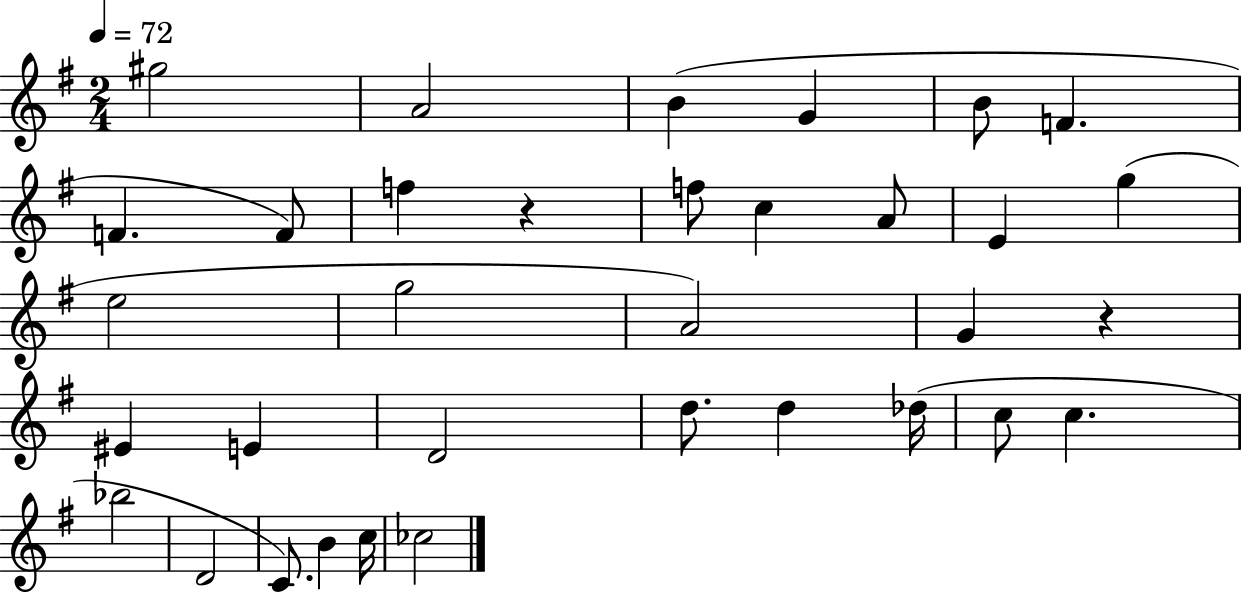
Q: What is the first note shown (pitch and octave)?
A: G#5